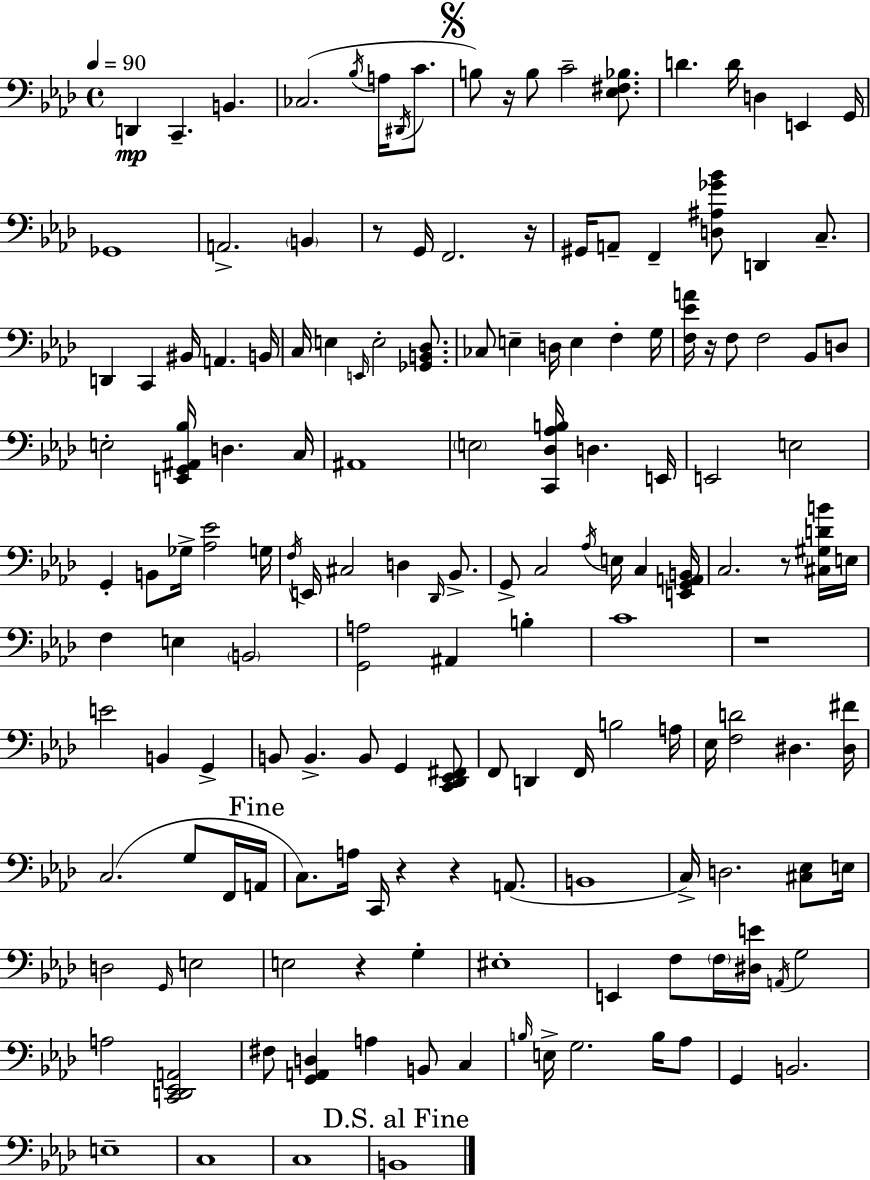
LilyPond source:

{
  \clef bass
  \time 4/4
  \defaultTimeSignature
  \key f \minor
  \tempo 4 = 90
  d,4\mp c,4.-- b,4. | ces2.( \acciaccatura { bes16 } a16 \acciaccatura { dis,16 } c'8. | \mark \markup { \musicglyph "scripts.segno" } b8) r16 b8 c'2-- <ees fis bes>8. | d'4. d'16 d4 e,4 g,16 | \break ges,1 | a,2.-> \parenthesize b,4 | r8 g,16 f,2. r16 | gis,16 a,8-- f,4-- <d ais ges' bes'>8 d,4 c8.-- | \break d,4 c,4 bis,16 a,4. b,16 | c16 e4 \grace { e,16 } e2-. <ges, b, des>8. | ces8 e4-- d16 e4 f4-. g16 | <f ees' a'>16 r16 f8 f2 bes,8 d8 | \break e2-. <e, g, ais, bes>16 d4. c16 | ais,1 | \parenthesize e2 <c, des aes b>16 d4. e,16 | e,2 e2 | \break g,4-. b,8 ges16-> <aes ees'>2 g16 | \acciaccatura { f16 } e,16 cis2 d4 \grace { des,16 } bes,8.-> | g,8-> c2 \acciaccatura { aes16 } e16 c4 <e, g, a, b,>16 | c2. r8 <cis gis d' b'>16 e16 | \break f4 e4 \parenthesize b,2 | <g, a>2 ais,4 b4-. | c'1 | r1 | \break e'2 b,4 g,4-> | b,8 b,4.-> b,8 g,4 <c, des, ees, fis,>8 | f,8 d,4 f,16 b2 a16 | ees16 <f d'>2 dis4. <dis fis'>16 | \break c2.( g8 f,16 a,16 | \once \override Score.RehearsalMark.break-visibility = #begin-of-line-invisible \once \override Score.RehearsalMark.self-alignment-X = #RIGHT \mark "Fine" c8.) a16 c,16 r4 r4 a,8.( | b,1 | c16->) d2. <cis ees>8 e16 | \break d2 \grace { g,16 } e2 | e2 r4 g4-. | eis1-. | e,4 f8 \parenthesize f16 <dis e'>16 \acciaccatura { a,16 } g2 | \break a2 <c, d, ees, a,>2 | fis8 <g, a, d>4 a4 b,8 c4 | \grace { b16 } e16-> g2. b16 aes8 | g,4 b,2. | \break e1-- | c1 | c1 | b,1 | \break \once \override Score.RehearsalMark.break-visibility = #begin-of-line-invisible \once \override Score.RehearsalMark.self-alignment-X = #RIGHT \mark "D.S. al Fine" \bar "|."
}